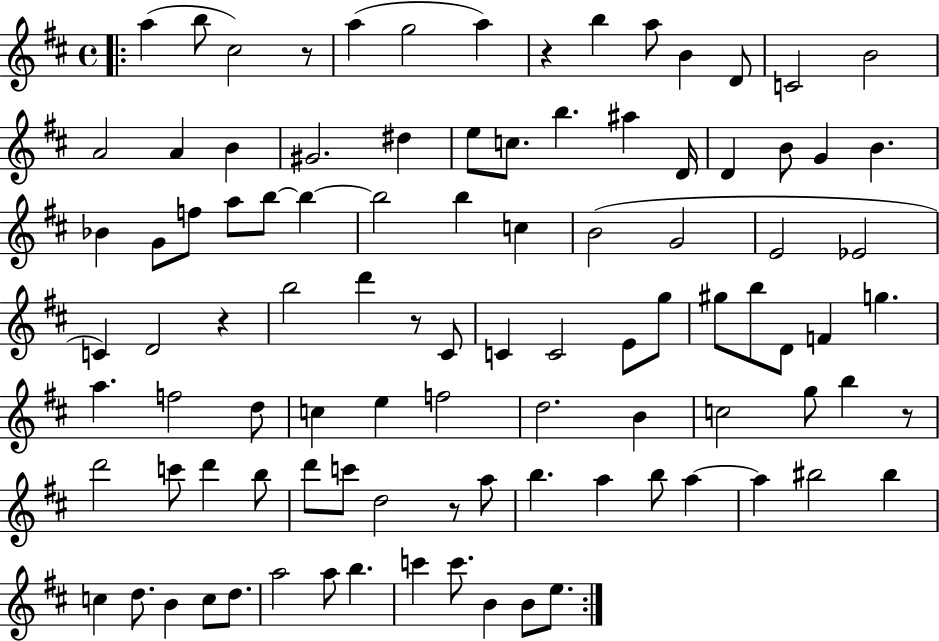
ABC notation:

X:1
T:
M:C
L:1/8
K:D
|: (a2 b c4) z | (a2 g4 a2) | z2 b2 a B2 D | =C4 B4 |
A4 A2 B2 | ^G6 ^d2 | e =c3/2 b3 ^a2 D/2 | D2 B G2 B3 |
_B2 G =f a =b- =b2- | b4 b2 =c2 | (B4 G4 | E4 _E4 |
=C2) D4 z2 | b4 d'2 z C | =C2 =C4 E g | ^g b D =F2 =g3 |
a3 =f4 d | =c2 e2 =f4 | d6 B2 | =c4 g b2 z |
d'4 =c' d'2 b | d' =c' d4 z a | b3 a2 b a2- | a2 ^b4 ^b2 |
=c2 d3/2 B2 =c d3/2 | a4 a b3 | =c'2 =c'3/2 B2 B e3/2 :|